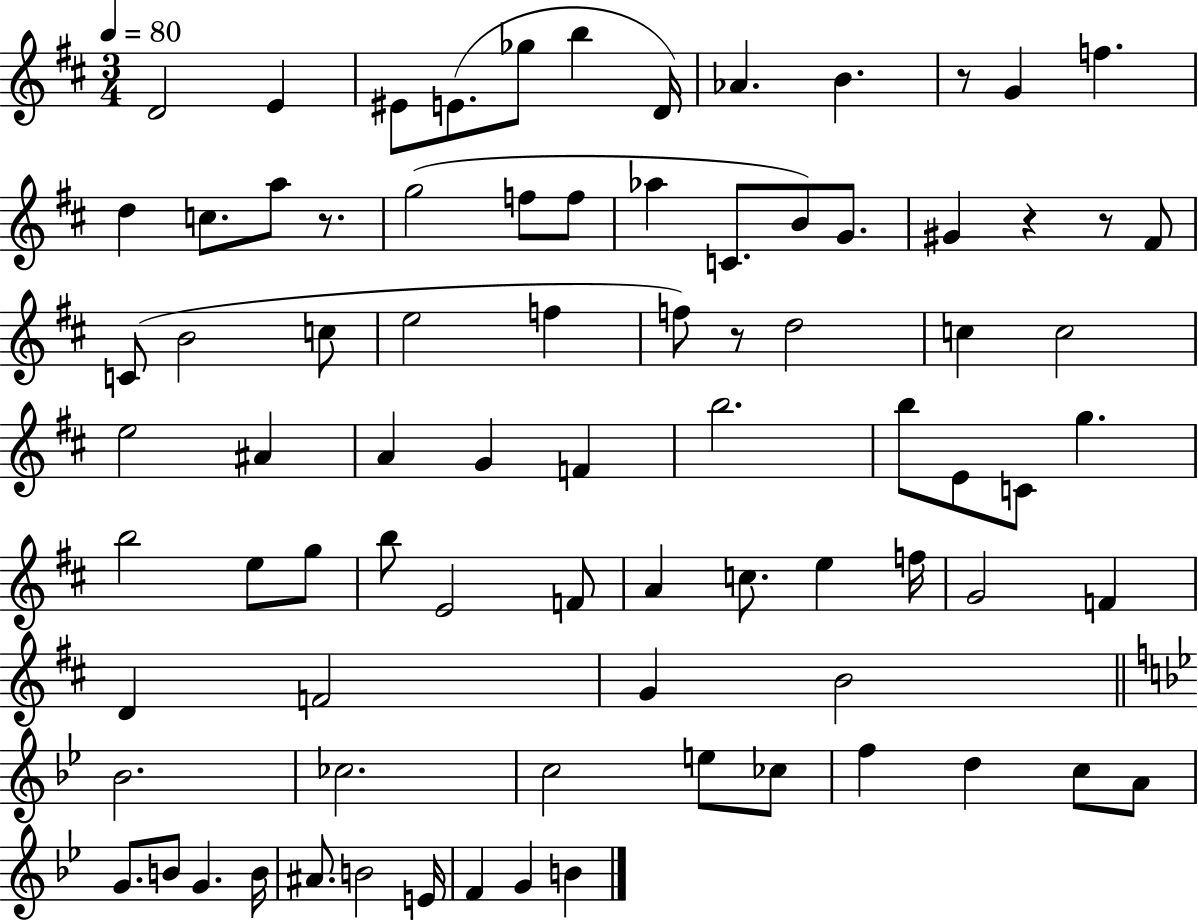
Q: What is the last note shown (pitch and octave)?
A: B4